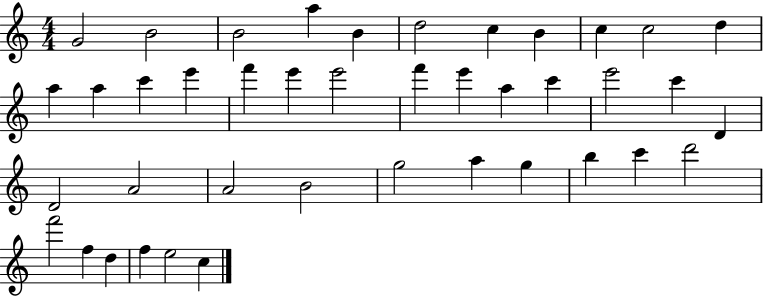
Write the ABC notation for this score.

X:1
T:
M:4/4
L:1/8
K:C
G4 B4 | B4 a2 B2 | d4 c2 B2 | c2 c4 d2 |
a2 a2 c'2 e'2 | f'2 e'2 e'4 | f'2 e'2 a2 c'2 | e'4 c'2 D2 |
D4 A4 | A4 B4 | g4 a2 g2 | b2 c'2 d'4 |
f'4 f2 d2 | f2 e4 c2 |]